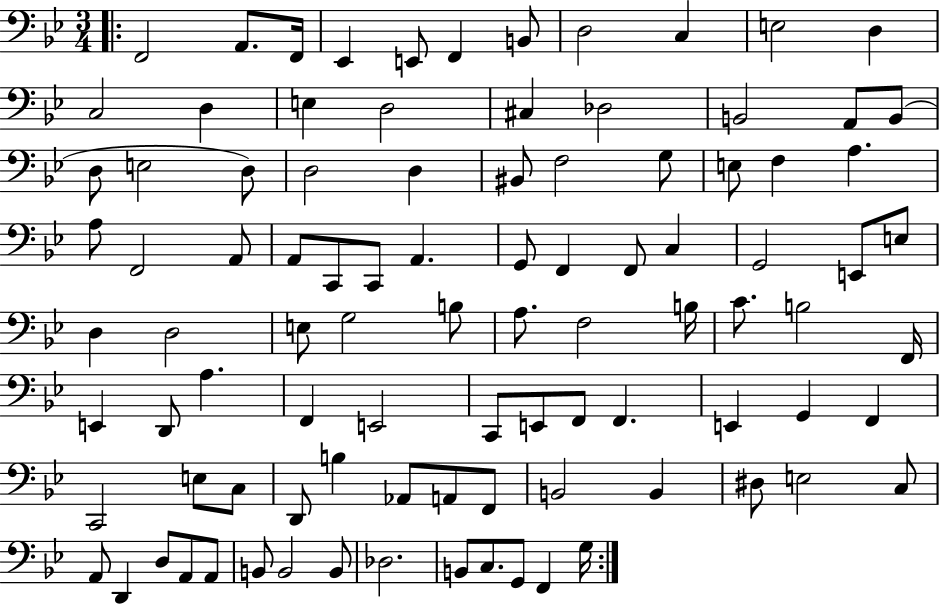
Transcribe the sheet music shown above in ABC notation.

X:1
T:
M:3/4
L:1/8
K:Bb clef=bass
|: F,,4 A,,3/2 F,,/2 | E,,2 =E,, F,,2 =B,, | D,4 C,2 | =E,4 D,2 |
C,4 D,2 | =E,2 D,4 | ^C,2 _D,4 | =B,,4 A,, (=B,, |
D, =E,4 D,) | D,4 D,2 | ^B,, F,4 G, | =E, F,2 A,3 |
A, F,,4 A,, | A,, C,, C,, A,,3 | G,, F,,2 F,, C,2 | G,,4 =E,, =E, |
D,2 D,4 | =E, G,4 =B, | A,3/2 F,4 =B,/2 | C3/2 =B,4 F,,/2 |
=E,,2 D,, A,3 | F,,2 =E,,4 | C,, =E,, F,, F,,3 | =E,,2 G,,2 F,,2 |
C,,4 =E, C, | D,, =B,2 _A,, =A,, F,, | =B,,4 =B,,2 | ^D, =E,4 C, |
A,, D,,2 D, A,, A,, | =B,, =B,,4 =B,, | _D,6 | =B,, C,3/2 G,, F,,2 G,/2 :|